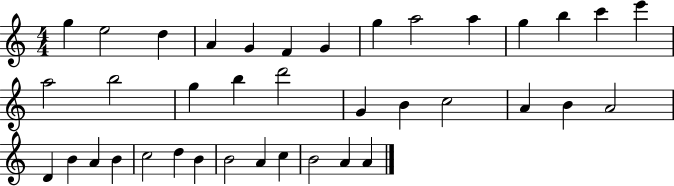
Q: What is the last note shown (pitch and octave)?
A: A4